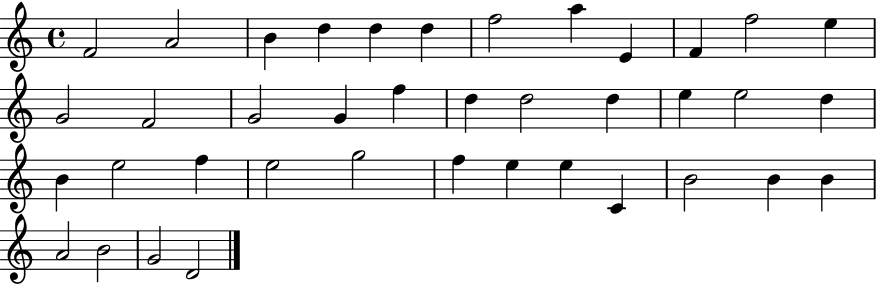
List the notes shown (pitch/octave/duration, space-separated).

F4/h A4/h B4/q D5/q D5/q D5/q F5/h A5/q E4/q F4/q F5/h E5/q G4/h F4/h G4/h G4/q F5/q D5/q D5/h D5/q E5/q E5/h D5/q B4/q E5/h F5/q E5/h G5/h F5/q E5/q E5/q C4/q B4/h B4/q B4/q A4/h B4/h G4/h D4/h